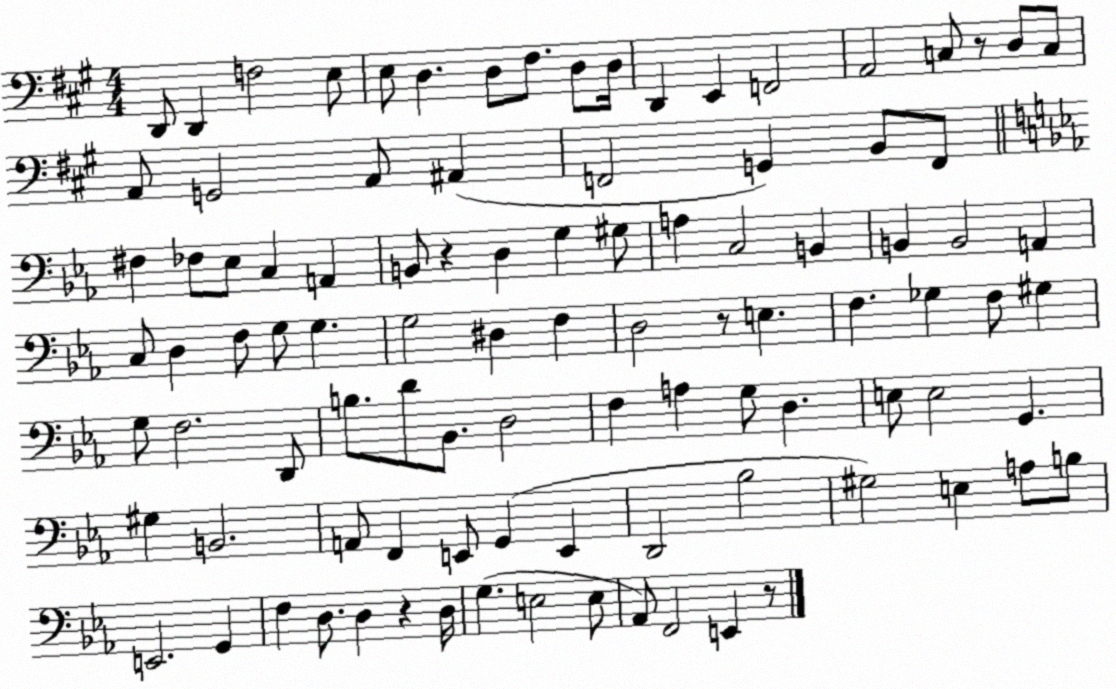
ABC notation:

X:1
T:
M:4/4
L:1/8
K:A clef=bass
D,, D,,2 =F,4 E, | E, D,3 D, F,3/2 D, D,/2 | D,,2 E,,2 =F,,4 | A,,4 =C, z D, =C, |
A,, =G,,4 A,, (^A,,2 | =F,,4 =G,,2) B,, =F,, ||
K:Eb clef=bass
^F,2 _F, E, C,2 =A,,2 | =B,, z2 D,2 G,2 ^G, | =A,2 C,4 =B,,2 | =B,,2 =B,,4 =A,,2 |
C, D,2 F, G, G,3 | G,4 ^D,2 F,2 | D,4 z =E,3 | F,3 _G,2 F, ^G,2 |
G, F,6 D,, | =B,3/2 D _B,,3/2 D,4 | F,2 =A,2 G, D,3 | =E, =E,4 G,,3 |
^G,2 =B,,6 | =A,, F,,2 =E,, (G,,2 =E,,2 | D,,4 B,4 | ^G,4) =E,2 =A, =B, |
=E,,6 G,,2 | F,2 D,3/2 D,2 z2 D,/2 | (G,3 =E,4 =E, | A,,) F,,4 =E,,2 z |]